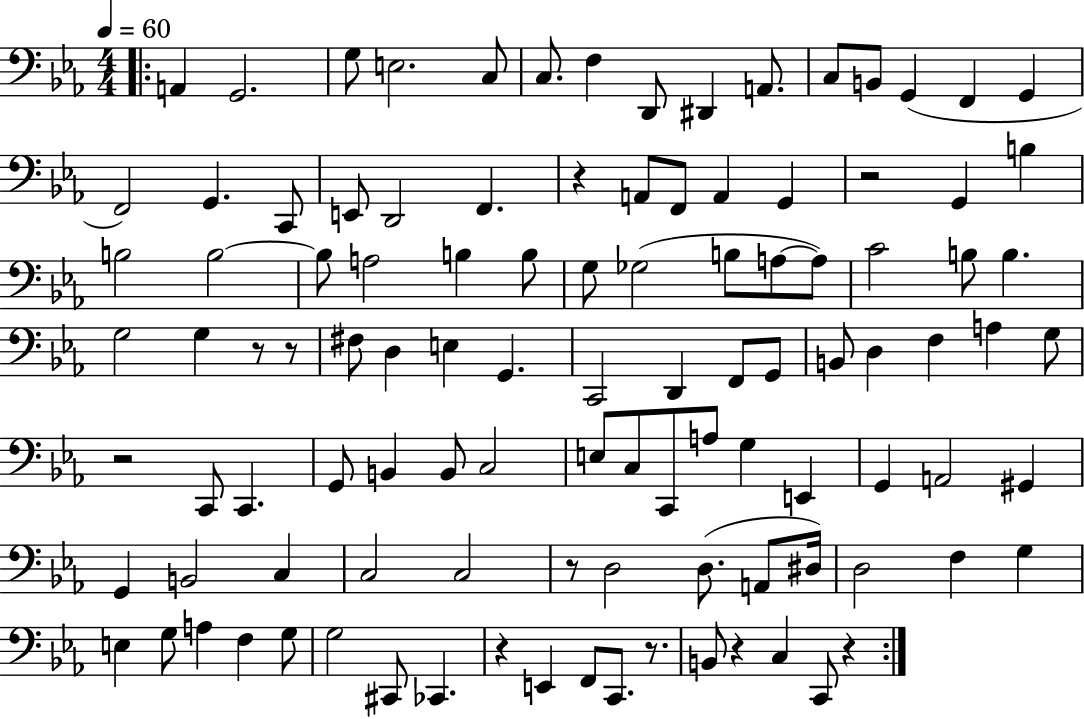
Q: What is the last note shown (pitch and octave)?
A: C2